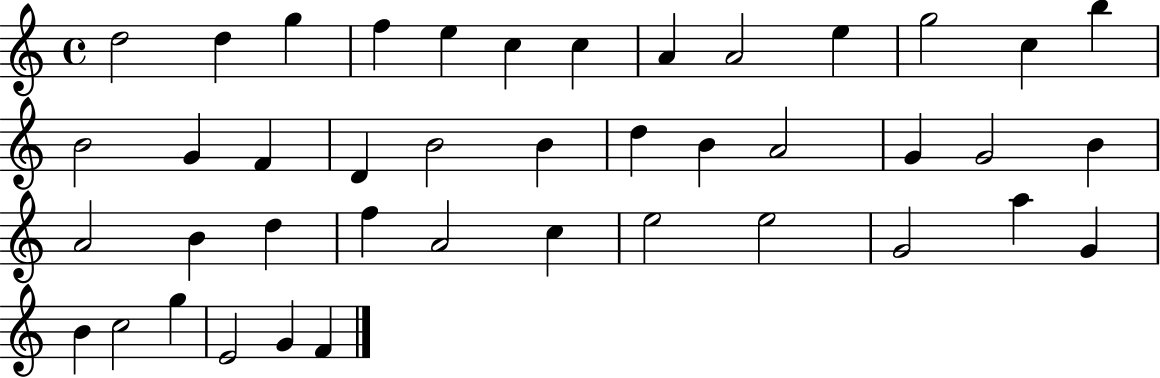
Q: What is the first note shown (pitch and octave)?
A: D5